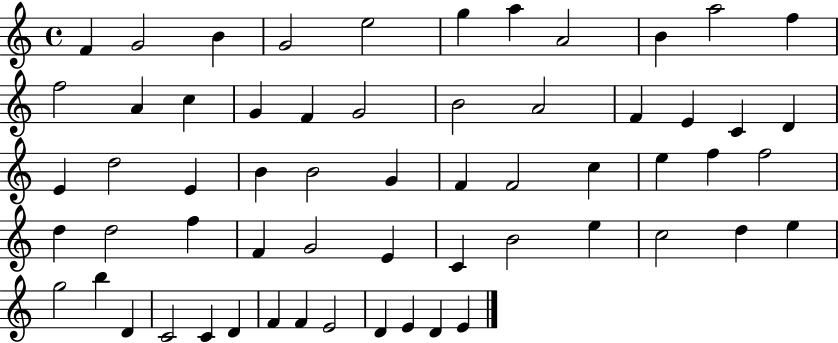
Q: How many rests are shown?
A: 0